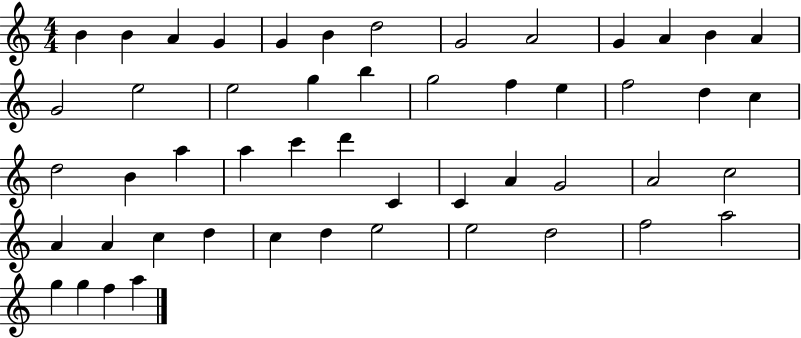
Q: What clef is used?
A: treble